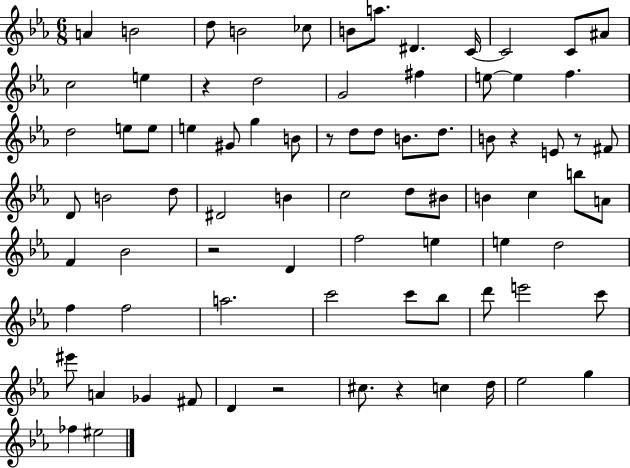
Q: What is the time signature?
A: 6/8